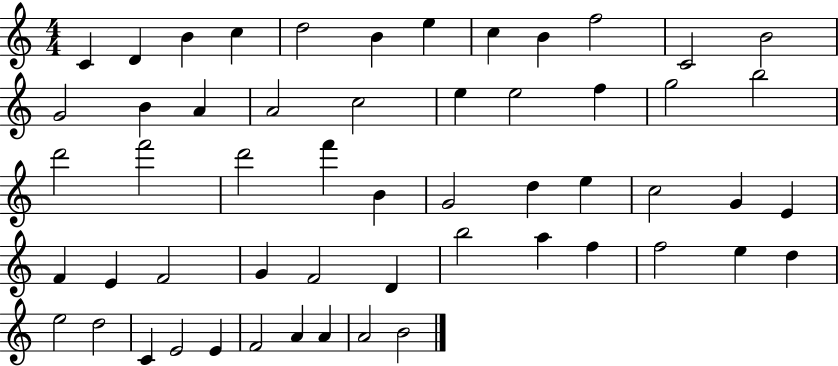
C4/q D4/q B4/q C5/q D5/h B4/q E5/q C5/q B4/q F5/h C4/h B4/h G4/h B4/q A4/q A4/h C5/h E5/q E5/h F5/q G5/h B5/h D6/h F6/h D6/h F6/q B4/q G4/h D5/q E5/q C5/h G4/q E4/q F4/q E4/q F4/h G4/q F4/h D4/q B5/h A5/q F5/q F5/h E5/q D5/q E5/h D5/h C4/q E4/h E4/q F4/h A4/q A4/q A4/h B4/h